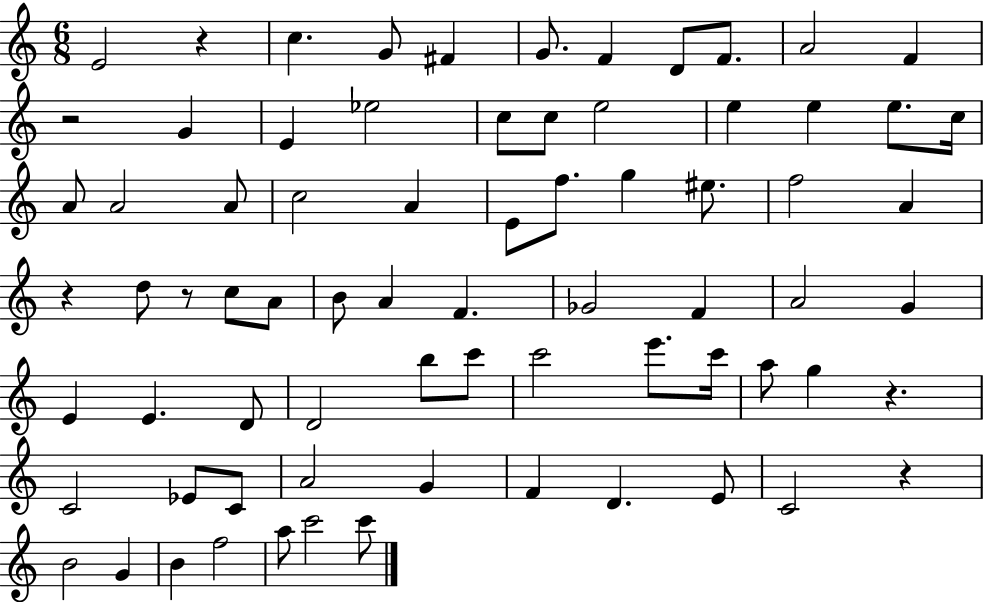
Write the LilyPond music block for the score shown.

{
  \clef treble
  \numericTimeSignature
  \time 6/8
  \key c \major
  e'2 r4 | c''4. g'8 fis'4 | g'8. f'4 d'8 f'8. | a'2 f'4 | \break r2 g'4 | e'4 ees''2 | c''8 c''8 e''2 | e''4 e''4 e''8. c''16 | \break a'8 a'2 a'8 | c''2 a'4 | e'8 f''8. g''4 eis''8. | f''2 a'4 | \break r4 d''8 r8 c''8 a'8 | b'8 a'4 f'4. | ges'2 f'4 | a'2 g'4 | \break e'4 e'4. d'8 | d'2 b''8 c'''8 | c'''2 e'''8. c'''16 | a''8 g''4 r4. | \break c'2 ees'8 c'8 | a'2 g'4 | f'4 d'4. e'8 | c'2 r4 | \break b'2 g'4 | b'4 f''2 | a''8 c'''2 c'''8 | \bar "|."
}